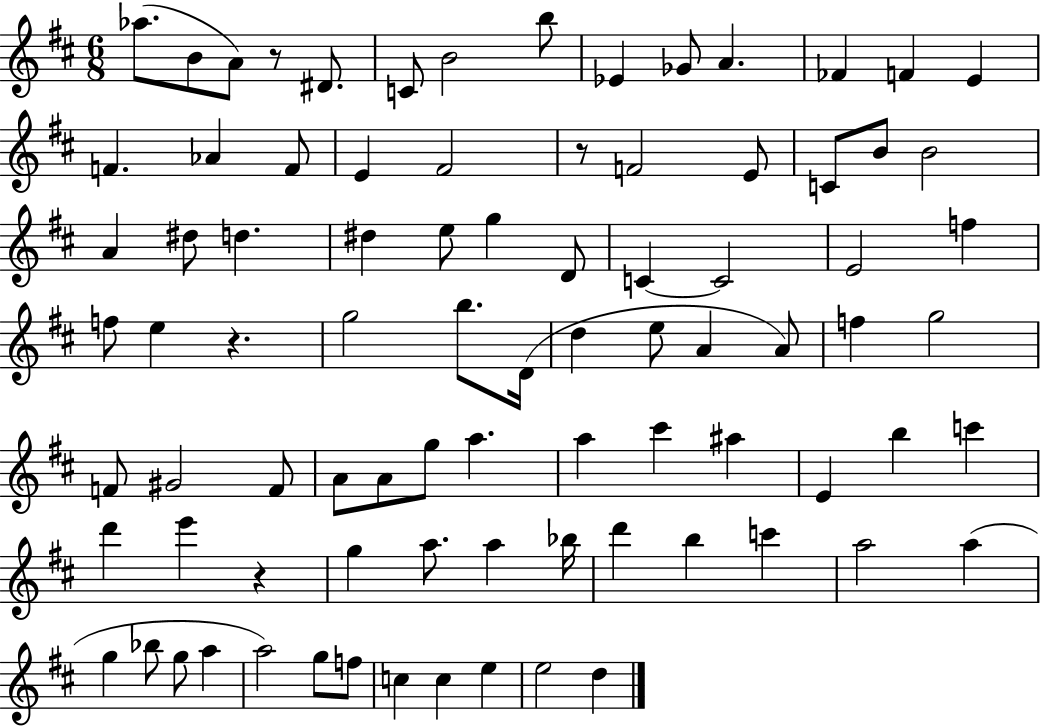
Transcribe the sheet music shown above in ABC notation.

X:1
T:
M:6/8
L:1/8
K:D
(_a3/2 B =A) z ^D3/2 | =C B4 b | _E2 _G A3 | _F2 =F2 E2 |
=F3 _A2 =F | E2 F4 | z =F4 E | =C B B4 |
A2 ^d =d3 | ^d2 e g2 =D | =C2- =C4 | E4 =f2 |
=f e2 z3 | g4 b3/2 (D/2 | d2 e A2 A) | =f2 g4 |
=F ^G4 =F | A A g a3 | a2 c'2 ^a2 | E2 b2 =c'2 |
d'2 e'2 z2 | g2 a3/2 a2 _b/2 | d'2 b2 =c'2 | a4 (a2 |
g2 _b g a2 | a4) g =f | =c2 =c2 e2 | e4 d2 |]